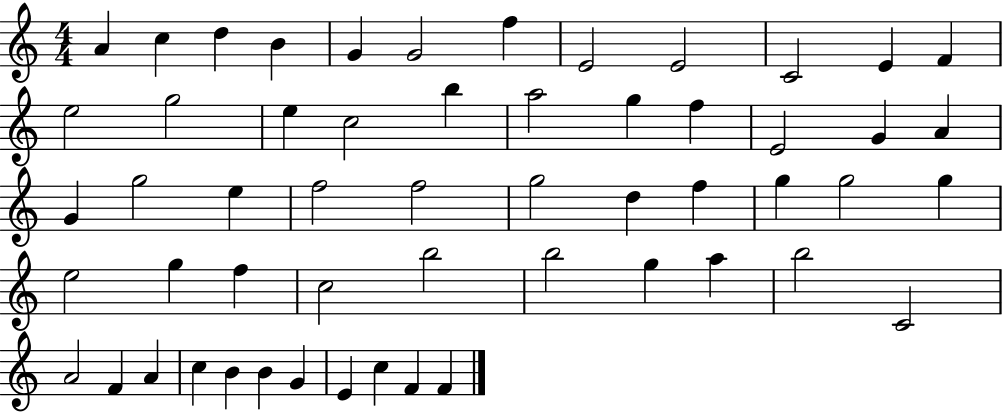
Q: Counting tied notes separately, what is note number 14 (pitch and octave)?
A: G5